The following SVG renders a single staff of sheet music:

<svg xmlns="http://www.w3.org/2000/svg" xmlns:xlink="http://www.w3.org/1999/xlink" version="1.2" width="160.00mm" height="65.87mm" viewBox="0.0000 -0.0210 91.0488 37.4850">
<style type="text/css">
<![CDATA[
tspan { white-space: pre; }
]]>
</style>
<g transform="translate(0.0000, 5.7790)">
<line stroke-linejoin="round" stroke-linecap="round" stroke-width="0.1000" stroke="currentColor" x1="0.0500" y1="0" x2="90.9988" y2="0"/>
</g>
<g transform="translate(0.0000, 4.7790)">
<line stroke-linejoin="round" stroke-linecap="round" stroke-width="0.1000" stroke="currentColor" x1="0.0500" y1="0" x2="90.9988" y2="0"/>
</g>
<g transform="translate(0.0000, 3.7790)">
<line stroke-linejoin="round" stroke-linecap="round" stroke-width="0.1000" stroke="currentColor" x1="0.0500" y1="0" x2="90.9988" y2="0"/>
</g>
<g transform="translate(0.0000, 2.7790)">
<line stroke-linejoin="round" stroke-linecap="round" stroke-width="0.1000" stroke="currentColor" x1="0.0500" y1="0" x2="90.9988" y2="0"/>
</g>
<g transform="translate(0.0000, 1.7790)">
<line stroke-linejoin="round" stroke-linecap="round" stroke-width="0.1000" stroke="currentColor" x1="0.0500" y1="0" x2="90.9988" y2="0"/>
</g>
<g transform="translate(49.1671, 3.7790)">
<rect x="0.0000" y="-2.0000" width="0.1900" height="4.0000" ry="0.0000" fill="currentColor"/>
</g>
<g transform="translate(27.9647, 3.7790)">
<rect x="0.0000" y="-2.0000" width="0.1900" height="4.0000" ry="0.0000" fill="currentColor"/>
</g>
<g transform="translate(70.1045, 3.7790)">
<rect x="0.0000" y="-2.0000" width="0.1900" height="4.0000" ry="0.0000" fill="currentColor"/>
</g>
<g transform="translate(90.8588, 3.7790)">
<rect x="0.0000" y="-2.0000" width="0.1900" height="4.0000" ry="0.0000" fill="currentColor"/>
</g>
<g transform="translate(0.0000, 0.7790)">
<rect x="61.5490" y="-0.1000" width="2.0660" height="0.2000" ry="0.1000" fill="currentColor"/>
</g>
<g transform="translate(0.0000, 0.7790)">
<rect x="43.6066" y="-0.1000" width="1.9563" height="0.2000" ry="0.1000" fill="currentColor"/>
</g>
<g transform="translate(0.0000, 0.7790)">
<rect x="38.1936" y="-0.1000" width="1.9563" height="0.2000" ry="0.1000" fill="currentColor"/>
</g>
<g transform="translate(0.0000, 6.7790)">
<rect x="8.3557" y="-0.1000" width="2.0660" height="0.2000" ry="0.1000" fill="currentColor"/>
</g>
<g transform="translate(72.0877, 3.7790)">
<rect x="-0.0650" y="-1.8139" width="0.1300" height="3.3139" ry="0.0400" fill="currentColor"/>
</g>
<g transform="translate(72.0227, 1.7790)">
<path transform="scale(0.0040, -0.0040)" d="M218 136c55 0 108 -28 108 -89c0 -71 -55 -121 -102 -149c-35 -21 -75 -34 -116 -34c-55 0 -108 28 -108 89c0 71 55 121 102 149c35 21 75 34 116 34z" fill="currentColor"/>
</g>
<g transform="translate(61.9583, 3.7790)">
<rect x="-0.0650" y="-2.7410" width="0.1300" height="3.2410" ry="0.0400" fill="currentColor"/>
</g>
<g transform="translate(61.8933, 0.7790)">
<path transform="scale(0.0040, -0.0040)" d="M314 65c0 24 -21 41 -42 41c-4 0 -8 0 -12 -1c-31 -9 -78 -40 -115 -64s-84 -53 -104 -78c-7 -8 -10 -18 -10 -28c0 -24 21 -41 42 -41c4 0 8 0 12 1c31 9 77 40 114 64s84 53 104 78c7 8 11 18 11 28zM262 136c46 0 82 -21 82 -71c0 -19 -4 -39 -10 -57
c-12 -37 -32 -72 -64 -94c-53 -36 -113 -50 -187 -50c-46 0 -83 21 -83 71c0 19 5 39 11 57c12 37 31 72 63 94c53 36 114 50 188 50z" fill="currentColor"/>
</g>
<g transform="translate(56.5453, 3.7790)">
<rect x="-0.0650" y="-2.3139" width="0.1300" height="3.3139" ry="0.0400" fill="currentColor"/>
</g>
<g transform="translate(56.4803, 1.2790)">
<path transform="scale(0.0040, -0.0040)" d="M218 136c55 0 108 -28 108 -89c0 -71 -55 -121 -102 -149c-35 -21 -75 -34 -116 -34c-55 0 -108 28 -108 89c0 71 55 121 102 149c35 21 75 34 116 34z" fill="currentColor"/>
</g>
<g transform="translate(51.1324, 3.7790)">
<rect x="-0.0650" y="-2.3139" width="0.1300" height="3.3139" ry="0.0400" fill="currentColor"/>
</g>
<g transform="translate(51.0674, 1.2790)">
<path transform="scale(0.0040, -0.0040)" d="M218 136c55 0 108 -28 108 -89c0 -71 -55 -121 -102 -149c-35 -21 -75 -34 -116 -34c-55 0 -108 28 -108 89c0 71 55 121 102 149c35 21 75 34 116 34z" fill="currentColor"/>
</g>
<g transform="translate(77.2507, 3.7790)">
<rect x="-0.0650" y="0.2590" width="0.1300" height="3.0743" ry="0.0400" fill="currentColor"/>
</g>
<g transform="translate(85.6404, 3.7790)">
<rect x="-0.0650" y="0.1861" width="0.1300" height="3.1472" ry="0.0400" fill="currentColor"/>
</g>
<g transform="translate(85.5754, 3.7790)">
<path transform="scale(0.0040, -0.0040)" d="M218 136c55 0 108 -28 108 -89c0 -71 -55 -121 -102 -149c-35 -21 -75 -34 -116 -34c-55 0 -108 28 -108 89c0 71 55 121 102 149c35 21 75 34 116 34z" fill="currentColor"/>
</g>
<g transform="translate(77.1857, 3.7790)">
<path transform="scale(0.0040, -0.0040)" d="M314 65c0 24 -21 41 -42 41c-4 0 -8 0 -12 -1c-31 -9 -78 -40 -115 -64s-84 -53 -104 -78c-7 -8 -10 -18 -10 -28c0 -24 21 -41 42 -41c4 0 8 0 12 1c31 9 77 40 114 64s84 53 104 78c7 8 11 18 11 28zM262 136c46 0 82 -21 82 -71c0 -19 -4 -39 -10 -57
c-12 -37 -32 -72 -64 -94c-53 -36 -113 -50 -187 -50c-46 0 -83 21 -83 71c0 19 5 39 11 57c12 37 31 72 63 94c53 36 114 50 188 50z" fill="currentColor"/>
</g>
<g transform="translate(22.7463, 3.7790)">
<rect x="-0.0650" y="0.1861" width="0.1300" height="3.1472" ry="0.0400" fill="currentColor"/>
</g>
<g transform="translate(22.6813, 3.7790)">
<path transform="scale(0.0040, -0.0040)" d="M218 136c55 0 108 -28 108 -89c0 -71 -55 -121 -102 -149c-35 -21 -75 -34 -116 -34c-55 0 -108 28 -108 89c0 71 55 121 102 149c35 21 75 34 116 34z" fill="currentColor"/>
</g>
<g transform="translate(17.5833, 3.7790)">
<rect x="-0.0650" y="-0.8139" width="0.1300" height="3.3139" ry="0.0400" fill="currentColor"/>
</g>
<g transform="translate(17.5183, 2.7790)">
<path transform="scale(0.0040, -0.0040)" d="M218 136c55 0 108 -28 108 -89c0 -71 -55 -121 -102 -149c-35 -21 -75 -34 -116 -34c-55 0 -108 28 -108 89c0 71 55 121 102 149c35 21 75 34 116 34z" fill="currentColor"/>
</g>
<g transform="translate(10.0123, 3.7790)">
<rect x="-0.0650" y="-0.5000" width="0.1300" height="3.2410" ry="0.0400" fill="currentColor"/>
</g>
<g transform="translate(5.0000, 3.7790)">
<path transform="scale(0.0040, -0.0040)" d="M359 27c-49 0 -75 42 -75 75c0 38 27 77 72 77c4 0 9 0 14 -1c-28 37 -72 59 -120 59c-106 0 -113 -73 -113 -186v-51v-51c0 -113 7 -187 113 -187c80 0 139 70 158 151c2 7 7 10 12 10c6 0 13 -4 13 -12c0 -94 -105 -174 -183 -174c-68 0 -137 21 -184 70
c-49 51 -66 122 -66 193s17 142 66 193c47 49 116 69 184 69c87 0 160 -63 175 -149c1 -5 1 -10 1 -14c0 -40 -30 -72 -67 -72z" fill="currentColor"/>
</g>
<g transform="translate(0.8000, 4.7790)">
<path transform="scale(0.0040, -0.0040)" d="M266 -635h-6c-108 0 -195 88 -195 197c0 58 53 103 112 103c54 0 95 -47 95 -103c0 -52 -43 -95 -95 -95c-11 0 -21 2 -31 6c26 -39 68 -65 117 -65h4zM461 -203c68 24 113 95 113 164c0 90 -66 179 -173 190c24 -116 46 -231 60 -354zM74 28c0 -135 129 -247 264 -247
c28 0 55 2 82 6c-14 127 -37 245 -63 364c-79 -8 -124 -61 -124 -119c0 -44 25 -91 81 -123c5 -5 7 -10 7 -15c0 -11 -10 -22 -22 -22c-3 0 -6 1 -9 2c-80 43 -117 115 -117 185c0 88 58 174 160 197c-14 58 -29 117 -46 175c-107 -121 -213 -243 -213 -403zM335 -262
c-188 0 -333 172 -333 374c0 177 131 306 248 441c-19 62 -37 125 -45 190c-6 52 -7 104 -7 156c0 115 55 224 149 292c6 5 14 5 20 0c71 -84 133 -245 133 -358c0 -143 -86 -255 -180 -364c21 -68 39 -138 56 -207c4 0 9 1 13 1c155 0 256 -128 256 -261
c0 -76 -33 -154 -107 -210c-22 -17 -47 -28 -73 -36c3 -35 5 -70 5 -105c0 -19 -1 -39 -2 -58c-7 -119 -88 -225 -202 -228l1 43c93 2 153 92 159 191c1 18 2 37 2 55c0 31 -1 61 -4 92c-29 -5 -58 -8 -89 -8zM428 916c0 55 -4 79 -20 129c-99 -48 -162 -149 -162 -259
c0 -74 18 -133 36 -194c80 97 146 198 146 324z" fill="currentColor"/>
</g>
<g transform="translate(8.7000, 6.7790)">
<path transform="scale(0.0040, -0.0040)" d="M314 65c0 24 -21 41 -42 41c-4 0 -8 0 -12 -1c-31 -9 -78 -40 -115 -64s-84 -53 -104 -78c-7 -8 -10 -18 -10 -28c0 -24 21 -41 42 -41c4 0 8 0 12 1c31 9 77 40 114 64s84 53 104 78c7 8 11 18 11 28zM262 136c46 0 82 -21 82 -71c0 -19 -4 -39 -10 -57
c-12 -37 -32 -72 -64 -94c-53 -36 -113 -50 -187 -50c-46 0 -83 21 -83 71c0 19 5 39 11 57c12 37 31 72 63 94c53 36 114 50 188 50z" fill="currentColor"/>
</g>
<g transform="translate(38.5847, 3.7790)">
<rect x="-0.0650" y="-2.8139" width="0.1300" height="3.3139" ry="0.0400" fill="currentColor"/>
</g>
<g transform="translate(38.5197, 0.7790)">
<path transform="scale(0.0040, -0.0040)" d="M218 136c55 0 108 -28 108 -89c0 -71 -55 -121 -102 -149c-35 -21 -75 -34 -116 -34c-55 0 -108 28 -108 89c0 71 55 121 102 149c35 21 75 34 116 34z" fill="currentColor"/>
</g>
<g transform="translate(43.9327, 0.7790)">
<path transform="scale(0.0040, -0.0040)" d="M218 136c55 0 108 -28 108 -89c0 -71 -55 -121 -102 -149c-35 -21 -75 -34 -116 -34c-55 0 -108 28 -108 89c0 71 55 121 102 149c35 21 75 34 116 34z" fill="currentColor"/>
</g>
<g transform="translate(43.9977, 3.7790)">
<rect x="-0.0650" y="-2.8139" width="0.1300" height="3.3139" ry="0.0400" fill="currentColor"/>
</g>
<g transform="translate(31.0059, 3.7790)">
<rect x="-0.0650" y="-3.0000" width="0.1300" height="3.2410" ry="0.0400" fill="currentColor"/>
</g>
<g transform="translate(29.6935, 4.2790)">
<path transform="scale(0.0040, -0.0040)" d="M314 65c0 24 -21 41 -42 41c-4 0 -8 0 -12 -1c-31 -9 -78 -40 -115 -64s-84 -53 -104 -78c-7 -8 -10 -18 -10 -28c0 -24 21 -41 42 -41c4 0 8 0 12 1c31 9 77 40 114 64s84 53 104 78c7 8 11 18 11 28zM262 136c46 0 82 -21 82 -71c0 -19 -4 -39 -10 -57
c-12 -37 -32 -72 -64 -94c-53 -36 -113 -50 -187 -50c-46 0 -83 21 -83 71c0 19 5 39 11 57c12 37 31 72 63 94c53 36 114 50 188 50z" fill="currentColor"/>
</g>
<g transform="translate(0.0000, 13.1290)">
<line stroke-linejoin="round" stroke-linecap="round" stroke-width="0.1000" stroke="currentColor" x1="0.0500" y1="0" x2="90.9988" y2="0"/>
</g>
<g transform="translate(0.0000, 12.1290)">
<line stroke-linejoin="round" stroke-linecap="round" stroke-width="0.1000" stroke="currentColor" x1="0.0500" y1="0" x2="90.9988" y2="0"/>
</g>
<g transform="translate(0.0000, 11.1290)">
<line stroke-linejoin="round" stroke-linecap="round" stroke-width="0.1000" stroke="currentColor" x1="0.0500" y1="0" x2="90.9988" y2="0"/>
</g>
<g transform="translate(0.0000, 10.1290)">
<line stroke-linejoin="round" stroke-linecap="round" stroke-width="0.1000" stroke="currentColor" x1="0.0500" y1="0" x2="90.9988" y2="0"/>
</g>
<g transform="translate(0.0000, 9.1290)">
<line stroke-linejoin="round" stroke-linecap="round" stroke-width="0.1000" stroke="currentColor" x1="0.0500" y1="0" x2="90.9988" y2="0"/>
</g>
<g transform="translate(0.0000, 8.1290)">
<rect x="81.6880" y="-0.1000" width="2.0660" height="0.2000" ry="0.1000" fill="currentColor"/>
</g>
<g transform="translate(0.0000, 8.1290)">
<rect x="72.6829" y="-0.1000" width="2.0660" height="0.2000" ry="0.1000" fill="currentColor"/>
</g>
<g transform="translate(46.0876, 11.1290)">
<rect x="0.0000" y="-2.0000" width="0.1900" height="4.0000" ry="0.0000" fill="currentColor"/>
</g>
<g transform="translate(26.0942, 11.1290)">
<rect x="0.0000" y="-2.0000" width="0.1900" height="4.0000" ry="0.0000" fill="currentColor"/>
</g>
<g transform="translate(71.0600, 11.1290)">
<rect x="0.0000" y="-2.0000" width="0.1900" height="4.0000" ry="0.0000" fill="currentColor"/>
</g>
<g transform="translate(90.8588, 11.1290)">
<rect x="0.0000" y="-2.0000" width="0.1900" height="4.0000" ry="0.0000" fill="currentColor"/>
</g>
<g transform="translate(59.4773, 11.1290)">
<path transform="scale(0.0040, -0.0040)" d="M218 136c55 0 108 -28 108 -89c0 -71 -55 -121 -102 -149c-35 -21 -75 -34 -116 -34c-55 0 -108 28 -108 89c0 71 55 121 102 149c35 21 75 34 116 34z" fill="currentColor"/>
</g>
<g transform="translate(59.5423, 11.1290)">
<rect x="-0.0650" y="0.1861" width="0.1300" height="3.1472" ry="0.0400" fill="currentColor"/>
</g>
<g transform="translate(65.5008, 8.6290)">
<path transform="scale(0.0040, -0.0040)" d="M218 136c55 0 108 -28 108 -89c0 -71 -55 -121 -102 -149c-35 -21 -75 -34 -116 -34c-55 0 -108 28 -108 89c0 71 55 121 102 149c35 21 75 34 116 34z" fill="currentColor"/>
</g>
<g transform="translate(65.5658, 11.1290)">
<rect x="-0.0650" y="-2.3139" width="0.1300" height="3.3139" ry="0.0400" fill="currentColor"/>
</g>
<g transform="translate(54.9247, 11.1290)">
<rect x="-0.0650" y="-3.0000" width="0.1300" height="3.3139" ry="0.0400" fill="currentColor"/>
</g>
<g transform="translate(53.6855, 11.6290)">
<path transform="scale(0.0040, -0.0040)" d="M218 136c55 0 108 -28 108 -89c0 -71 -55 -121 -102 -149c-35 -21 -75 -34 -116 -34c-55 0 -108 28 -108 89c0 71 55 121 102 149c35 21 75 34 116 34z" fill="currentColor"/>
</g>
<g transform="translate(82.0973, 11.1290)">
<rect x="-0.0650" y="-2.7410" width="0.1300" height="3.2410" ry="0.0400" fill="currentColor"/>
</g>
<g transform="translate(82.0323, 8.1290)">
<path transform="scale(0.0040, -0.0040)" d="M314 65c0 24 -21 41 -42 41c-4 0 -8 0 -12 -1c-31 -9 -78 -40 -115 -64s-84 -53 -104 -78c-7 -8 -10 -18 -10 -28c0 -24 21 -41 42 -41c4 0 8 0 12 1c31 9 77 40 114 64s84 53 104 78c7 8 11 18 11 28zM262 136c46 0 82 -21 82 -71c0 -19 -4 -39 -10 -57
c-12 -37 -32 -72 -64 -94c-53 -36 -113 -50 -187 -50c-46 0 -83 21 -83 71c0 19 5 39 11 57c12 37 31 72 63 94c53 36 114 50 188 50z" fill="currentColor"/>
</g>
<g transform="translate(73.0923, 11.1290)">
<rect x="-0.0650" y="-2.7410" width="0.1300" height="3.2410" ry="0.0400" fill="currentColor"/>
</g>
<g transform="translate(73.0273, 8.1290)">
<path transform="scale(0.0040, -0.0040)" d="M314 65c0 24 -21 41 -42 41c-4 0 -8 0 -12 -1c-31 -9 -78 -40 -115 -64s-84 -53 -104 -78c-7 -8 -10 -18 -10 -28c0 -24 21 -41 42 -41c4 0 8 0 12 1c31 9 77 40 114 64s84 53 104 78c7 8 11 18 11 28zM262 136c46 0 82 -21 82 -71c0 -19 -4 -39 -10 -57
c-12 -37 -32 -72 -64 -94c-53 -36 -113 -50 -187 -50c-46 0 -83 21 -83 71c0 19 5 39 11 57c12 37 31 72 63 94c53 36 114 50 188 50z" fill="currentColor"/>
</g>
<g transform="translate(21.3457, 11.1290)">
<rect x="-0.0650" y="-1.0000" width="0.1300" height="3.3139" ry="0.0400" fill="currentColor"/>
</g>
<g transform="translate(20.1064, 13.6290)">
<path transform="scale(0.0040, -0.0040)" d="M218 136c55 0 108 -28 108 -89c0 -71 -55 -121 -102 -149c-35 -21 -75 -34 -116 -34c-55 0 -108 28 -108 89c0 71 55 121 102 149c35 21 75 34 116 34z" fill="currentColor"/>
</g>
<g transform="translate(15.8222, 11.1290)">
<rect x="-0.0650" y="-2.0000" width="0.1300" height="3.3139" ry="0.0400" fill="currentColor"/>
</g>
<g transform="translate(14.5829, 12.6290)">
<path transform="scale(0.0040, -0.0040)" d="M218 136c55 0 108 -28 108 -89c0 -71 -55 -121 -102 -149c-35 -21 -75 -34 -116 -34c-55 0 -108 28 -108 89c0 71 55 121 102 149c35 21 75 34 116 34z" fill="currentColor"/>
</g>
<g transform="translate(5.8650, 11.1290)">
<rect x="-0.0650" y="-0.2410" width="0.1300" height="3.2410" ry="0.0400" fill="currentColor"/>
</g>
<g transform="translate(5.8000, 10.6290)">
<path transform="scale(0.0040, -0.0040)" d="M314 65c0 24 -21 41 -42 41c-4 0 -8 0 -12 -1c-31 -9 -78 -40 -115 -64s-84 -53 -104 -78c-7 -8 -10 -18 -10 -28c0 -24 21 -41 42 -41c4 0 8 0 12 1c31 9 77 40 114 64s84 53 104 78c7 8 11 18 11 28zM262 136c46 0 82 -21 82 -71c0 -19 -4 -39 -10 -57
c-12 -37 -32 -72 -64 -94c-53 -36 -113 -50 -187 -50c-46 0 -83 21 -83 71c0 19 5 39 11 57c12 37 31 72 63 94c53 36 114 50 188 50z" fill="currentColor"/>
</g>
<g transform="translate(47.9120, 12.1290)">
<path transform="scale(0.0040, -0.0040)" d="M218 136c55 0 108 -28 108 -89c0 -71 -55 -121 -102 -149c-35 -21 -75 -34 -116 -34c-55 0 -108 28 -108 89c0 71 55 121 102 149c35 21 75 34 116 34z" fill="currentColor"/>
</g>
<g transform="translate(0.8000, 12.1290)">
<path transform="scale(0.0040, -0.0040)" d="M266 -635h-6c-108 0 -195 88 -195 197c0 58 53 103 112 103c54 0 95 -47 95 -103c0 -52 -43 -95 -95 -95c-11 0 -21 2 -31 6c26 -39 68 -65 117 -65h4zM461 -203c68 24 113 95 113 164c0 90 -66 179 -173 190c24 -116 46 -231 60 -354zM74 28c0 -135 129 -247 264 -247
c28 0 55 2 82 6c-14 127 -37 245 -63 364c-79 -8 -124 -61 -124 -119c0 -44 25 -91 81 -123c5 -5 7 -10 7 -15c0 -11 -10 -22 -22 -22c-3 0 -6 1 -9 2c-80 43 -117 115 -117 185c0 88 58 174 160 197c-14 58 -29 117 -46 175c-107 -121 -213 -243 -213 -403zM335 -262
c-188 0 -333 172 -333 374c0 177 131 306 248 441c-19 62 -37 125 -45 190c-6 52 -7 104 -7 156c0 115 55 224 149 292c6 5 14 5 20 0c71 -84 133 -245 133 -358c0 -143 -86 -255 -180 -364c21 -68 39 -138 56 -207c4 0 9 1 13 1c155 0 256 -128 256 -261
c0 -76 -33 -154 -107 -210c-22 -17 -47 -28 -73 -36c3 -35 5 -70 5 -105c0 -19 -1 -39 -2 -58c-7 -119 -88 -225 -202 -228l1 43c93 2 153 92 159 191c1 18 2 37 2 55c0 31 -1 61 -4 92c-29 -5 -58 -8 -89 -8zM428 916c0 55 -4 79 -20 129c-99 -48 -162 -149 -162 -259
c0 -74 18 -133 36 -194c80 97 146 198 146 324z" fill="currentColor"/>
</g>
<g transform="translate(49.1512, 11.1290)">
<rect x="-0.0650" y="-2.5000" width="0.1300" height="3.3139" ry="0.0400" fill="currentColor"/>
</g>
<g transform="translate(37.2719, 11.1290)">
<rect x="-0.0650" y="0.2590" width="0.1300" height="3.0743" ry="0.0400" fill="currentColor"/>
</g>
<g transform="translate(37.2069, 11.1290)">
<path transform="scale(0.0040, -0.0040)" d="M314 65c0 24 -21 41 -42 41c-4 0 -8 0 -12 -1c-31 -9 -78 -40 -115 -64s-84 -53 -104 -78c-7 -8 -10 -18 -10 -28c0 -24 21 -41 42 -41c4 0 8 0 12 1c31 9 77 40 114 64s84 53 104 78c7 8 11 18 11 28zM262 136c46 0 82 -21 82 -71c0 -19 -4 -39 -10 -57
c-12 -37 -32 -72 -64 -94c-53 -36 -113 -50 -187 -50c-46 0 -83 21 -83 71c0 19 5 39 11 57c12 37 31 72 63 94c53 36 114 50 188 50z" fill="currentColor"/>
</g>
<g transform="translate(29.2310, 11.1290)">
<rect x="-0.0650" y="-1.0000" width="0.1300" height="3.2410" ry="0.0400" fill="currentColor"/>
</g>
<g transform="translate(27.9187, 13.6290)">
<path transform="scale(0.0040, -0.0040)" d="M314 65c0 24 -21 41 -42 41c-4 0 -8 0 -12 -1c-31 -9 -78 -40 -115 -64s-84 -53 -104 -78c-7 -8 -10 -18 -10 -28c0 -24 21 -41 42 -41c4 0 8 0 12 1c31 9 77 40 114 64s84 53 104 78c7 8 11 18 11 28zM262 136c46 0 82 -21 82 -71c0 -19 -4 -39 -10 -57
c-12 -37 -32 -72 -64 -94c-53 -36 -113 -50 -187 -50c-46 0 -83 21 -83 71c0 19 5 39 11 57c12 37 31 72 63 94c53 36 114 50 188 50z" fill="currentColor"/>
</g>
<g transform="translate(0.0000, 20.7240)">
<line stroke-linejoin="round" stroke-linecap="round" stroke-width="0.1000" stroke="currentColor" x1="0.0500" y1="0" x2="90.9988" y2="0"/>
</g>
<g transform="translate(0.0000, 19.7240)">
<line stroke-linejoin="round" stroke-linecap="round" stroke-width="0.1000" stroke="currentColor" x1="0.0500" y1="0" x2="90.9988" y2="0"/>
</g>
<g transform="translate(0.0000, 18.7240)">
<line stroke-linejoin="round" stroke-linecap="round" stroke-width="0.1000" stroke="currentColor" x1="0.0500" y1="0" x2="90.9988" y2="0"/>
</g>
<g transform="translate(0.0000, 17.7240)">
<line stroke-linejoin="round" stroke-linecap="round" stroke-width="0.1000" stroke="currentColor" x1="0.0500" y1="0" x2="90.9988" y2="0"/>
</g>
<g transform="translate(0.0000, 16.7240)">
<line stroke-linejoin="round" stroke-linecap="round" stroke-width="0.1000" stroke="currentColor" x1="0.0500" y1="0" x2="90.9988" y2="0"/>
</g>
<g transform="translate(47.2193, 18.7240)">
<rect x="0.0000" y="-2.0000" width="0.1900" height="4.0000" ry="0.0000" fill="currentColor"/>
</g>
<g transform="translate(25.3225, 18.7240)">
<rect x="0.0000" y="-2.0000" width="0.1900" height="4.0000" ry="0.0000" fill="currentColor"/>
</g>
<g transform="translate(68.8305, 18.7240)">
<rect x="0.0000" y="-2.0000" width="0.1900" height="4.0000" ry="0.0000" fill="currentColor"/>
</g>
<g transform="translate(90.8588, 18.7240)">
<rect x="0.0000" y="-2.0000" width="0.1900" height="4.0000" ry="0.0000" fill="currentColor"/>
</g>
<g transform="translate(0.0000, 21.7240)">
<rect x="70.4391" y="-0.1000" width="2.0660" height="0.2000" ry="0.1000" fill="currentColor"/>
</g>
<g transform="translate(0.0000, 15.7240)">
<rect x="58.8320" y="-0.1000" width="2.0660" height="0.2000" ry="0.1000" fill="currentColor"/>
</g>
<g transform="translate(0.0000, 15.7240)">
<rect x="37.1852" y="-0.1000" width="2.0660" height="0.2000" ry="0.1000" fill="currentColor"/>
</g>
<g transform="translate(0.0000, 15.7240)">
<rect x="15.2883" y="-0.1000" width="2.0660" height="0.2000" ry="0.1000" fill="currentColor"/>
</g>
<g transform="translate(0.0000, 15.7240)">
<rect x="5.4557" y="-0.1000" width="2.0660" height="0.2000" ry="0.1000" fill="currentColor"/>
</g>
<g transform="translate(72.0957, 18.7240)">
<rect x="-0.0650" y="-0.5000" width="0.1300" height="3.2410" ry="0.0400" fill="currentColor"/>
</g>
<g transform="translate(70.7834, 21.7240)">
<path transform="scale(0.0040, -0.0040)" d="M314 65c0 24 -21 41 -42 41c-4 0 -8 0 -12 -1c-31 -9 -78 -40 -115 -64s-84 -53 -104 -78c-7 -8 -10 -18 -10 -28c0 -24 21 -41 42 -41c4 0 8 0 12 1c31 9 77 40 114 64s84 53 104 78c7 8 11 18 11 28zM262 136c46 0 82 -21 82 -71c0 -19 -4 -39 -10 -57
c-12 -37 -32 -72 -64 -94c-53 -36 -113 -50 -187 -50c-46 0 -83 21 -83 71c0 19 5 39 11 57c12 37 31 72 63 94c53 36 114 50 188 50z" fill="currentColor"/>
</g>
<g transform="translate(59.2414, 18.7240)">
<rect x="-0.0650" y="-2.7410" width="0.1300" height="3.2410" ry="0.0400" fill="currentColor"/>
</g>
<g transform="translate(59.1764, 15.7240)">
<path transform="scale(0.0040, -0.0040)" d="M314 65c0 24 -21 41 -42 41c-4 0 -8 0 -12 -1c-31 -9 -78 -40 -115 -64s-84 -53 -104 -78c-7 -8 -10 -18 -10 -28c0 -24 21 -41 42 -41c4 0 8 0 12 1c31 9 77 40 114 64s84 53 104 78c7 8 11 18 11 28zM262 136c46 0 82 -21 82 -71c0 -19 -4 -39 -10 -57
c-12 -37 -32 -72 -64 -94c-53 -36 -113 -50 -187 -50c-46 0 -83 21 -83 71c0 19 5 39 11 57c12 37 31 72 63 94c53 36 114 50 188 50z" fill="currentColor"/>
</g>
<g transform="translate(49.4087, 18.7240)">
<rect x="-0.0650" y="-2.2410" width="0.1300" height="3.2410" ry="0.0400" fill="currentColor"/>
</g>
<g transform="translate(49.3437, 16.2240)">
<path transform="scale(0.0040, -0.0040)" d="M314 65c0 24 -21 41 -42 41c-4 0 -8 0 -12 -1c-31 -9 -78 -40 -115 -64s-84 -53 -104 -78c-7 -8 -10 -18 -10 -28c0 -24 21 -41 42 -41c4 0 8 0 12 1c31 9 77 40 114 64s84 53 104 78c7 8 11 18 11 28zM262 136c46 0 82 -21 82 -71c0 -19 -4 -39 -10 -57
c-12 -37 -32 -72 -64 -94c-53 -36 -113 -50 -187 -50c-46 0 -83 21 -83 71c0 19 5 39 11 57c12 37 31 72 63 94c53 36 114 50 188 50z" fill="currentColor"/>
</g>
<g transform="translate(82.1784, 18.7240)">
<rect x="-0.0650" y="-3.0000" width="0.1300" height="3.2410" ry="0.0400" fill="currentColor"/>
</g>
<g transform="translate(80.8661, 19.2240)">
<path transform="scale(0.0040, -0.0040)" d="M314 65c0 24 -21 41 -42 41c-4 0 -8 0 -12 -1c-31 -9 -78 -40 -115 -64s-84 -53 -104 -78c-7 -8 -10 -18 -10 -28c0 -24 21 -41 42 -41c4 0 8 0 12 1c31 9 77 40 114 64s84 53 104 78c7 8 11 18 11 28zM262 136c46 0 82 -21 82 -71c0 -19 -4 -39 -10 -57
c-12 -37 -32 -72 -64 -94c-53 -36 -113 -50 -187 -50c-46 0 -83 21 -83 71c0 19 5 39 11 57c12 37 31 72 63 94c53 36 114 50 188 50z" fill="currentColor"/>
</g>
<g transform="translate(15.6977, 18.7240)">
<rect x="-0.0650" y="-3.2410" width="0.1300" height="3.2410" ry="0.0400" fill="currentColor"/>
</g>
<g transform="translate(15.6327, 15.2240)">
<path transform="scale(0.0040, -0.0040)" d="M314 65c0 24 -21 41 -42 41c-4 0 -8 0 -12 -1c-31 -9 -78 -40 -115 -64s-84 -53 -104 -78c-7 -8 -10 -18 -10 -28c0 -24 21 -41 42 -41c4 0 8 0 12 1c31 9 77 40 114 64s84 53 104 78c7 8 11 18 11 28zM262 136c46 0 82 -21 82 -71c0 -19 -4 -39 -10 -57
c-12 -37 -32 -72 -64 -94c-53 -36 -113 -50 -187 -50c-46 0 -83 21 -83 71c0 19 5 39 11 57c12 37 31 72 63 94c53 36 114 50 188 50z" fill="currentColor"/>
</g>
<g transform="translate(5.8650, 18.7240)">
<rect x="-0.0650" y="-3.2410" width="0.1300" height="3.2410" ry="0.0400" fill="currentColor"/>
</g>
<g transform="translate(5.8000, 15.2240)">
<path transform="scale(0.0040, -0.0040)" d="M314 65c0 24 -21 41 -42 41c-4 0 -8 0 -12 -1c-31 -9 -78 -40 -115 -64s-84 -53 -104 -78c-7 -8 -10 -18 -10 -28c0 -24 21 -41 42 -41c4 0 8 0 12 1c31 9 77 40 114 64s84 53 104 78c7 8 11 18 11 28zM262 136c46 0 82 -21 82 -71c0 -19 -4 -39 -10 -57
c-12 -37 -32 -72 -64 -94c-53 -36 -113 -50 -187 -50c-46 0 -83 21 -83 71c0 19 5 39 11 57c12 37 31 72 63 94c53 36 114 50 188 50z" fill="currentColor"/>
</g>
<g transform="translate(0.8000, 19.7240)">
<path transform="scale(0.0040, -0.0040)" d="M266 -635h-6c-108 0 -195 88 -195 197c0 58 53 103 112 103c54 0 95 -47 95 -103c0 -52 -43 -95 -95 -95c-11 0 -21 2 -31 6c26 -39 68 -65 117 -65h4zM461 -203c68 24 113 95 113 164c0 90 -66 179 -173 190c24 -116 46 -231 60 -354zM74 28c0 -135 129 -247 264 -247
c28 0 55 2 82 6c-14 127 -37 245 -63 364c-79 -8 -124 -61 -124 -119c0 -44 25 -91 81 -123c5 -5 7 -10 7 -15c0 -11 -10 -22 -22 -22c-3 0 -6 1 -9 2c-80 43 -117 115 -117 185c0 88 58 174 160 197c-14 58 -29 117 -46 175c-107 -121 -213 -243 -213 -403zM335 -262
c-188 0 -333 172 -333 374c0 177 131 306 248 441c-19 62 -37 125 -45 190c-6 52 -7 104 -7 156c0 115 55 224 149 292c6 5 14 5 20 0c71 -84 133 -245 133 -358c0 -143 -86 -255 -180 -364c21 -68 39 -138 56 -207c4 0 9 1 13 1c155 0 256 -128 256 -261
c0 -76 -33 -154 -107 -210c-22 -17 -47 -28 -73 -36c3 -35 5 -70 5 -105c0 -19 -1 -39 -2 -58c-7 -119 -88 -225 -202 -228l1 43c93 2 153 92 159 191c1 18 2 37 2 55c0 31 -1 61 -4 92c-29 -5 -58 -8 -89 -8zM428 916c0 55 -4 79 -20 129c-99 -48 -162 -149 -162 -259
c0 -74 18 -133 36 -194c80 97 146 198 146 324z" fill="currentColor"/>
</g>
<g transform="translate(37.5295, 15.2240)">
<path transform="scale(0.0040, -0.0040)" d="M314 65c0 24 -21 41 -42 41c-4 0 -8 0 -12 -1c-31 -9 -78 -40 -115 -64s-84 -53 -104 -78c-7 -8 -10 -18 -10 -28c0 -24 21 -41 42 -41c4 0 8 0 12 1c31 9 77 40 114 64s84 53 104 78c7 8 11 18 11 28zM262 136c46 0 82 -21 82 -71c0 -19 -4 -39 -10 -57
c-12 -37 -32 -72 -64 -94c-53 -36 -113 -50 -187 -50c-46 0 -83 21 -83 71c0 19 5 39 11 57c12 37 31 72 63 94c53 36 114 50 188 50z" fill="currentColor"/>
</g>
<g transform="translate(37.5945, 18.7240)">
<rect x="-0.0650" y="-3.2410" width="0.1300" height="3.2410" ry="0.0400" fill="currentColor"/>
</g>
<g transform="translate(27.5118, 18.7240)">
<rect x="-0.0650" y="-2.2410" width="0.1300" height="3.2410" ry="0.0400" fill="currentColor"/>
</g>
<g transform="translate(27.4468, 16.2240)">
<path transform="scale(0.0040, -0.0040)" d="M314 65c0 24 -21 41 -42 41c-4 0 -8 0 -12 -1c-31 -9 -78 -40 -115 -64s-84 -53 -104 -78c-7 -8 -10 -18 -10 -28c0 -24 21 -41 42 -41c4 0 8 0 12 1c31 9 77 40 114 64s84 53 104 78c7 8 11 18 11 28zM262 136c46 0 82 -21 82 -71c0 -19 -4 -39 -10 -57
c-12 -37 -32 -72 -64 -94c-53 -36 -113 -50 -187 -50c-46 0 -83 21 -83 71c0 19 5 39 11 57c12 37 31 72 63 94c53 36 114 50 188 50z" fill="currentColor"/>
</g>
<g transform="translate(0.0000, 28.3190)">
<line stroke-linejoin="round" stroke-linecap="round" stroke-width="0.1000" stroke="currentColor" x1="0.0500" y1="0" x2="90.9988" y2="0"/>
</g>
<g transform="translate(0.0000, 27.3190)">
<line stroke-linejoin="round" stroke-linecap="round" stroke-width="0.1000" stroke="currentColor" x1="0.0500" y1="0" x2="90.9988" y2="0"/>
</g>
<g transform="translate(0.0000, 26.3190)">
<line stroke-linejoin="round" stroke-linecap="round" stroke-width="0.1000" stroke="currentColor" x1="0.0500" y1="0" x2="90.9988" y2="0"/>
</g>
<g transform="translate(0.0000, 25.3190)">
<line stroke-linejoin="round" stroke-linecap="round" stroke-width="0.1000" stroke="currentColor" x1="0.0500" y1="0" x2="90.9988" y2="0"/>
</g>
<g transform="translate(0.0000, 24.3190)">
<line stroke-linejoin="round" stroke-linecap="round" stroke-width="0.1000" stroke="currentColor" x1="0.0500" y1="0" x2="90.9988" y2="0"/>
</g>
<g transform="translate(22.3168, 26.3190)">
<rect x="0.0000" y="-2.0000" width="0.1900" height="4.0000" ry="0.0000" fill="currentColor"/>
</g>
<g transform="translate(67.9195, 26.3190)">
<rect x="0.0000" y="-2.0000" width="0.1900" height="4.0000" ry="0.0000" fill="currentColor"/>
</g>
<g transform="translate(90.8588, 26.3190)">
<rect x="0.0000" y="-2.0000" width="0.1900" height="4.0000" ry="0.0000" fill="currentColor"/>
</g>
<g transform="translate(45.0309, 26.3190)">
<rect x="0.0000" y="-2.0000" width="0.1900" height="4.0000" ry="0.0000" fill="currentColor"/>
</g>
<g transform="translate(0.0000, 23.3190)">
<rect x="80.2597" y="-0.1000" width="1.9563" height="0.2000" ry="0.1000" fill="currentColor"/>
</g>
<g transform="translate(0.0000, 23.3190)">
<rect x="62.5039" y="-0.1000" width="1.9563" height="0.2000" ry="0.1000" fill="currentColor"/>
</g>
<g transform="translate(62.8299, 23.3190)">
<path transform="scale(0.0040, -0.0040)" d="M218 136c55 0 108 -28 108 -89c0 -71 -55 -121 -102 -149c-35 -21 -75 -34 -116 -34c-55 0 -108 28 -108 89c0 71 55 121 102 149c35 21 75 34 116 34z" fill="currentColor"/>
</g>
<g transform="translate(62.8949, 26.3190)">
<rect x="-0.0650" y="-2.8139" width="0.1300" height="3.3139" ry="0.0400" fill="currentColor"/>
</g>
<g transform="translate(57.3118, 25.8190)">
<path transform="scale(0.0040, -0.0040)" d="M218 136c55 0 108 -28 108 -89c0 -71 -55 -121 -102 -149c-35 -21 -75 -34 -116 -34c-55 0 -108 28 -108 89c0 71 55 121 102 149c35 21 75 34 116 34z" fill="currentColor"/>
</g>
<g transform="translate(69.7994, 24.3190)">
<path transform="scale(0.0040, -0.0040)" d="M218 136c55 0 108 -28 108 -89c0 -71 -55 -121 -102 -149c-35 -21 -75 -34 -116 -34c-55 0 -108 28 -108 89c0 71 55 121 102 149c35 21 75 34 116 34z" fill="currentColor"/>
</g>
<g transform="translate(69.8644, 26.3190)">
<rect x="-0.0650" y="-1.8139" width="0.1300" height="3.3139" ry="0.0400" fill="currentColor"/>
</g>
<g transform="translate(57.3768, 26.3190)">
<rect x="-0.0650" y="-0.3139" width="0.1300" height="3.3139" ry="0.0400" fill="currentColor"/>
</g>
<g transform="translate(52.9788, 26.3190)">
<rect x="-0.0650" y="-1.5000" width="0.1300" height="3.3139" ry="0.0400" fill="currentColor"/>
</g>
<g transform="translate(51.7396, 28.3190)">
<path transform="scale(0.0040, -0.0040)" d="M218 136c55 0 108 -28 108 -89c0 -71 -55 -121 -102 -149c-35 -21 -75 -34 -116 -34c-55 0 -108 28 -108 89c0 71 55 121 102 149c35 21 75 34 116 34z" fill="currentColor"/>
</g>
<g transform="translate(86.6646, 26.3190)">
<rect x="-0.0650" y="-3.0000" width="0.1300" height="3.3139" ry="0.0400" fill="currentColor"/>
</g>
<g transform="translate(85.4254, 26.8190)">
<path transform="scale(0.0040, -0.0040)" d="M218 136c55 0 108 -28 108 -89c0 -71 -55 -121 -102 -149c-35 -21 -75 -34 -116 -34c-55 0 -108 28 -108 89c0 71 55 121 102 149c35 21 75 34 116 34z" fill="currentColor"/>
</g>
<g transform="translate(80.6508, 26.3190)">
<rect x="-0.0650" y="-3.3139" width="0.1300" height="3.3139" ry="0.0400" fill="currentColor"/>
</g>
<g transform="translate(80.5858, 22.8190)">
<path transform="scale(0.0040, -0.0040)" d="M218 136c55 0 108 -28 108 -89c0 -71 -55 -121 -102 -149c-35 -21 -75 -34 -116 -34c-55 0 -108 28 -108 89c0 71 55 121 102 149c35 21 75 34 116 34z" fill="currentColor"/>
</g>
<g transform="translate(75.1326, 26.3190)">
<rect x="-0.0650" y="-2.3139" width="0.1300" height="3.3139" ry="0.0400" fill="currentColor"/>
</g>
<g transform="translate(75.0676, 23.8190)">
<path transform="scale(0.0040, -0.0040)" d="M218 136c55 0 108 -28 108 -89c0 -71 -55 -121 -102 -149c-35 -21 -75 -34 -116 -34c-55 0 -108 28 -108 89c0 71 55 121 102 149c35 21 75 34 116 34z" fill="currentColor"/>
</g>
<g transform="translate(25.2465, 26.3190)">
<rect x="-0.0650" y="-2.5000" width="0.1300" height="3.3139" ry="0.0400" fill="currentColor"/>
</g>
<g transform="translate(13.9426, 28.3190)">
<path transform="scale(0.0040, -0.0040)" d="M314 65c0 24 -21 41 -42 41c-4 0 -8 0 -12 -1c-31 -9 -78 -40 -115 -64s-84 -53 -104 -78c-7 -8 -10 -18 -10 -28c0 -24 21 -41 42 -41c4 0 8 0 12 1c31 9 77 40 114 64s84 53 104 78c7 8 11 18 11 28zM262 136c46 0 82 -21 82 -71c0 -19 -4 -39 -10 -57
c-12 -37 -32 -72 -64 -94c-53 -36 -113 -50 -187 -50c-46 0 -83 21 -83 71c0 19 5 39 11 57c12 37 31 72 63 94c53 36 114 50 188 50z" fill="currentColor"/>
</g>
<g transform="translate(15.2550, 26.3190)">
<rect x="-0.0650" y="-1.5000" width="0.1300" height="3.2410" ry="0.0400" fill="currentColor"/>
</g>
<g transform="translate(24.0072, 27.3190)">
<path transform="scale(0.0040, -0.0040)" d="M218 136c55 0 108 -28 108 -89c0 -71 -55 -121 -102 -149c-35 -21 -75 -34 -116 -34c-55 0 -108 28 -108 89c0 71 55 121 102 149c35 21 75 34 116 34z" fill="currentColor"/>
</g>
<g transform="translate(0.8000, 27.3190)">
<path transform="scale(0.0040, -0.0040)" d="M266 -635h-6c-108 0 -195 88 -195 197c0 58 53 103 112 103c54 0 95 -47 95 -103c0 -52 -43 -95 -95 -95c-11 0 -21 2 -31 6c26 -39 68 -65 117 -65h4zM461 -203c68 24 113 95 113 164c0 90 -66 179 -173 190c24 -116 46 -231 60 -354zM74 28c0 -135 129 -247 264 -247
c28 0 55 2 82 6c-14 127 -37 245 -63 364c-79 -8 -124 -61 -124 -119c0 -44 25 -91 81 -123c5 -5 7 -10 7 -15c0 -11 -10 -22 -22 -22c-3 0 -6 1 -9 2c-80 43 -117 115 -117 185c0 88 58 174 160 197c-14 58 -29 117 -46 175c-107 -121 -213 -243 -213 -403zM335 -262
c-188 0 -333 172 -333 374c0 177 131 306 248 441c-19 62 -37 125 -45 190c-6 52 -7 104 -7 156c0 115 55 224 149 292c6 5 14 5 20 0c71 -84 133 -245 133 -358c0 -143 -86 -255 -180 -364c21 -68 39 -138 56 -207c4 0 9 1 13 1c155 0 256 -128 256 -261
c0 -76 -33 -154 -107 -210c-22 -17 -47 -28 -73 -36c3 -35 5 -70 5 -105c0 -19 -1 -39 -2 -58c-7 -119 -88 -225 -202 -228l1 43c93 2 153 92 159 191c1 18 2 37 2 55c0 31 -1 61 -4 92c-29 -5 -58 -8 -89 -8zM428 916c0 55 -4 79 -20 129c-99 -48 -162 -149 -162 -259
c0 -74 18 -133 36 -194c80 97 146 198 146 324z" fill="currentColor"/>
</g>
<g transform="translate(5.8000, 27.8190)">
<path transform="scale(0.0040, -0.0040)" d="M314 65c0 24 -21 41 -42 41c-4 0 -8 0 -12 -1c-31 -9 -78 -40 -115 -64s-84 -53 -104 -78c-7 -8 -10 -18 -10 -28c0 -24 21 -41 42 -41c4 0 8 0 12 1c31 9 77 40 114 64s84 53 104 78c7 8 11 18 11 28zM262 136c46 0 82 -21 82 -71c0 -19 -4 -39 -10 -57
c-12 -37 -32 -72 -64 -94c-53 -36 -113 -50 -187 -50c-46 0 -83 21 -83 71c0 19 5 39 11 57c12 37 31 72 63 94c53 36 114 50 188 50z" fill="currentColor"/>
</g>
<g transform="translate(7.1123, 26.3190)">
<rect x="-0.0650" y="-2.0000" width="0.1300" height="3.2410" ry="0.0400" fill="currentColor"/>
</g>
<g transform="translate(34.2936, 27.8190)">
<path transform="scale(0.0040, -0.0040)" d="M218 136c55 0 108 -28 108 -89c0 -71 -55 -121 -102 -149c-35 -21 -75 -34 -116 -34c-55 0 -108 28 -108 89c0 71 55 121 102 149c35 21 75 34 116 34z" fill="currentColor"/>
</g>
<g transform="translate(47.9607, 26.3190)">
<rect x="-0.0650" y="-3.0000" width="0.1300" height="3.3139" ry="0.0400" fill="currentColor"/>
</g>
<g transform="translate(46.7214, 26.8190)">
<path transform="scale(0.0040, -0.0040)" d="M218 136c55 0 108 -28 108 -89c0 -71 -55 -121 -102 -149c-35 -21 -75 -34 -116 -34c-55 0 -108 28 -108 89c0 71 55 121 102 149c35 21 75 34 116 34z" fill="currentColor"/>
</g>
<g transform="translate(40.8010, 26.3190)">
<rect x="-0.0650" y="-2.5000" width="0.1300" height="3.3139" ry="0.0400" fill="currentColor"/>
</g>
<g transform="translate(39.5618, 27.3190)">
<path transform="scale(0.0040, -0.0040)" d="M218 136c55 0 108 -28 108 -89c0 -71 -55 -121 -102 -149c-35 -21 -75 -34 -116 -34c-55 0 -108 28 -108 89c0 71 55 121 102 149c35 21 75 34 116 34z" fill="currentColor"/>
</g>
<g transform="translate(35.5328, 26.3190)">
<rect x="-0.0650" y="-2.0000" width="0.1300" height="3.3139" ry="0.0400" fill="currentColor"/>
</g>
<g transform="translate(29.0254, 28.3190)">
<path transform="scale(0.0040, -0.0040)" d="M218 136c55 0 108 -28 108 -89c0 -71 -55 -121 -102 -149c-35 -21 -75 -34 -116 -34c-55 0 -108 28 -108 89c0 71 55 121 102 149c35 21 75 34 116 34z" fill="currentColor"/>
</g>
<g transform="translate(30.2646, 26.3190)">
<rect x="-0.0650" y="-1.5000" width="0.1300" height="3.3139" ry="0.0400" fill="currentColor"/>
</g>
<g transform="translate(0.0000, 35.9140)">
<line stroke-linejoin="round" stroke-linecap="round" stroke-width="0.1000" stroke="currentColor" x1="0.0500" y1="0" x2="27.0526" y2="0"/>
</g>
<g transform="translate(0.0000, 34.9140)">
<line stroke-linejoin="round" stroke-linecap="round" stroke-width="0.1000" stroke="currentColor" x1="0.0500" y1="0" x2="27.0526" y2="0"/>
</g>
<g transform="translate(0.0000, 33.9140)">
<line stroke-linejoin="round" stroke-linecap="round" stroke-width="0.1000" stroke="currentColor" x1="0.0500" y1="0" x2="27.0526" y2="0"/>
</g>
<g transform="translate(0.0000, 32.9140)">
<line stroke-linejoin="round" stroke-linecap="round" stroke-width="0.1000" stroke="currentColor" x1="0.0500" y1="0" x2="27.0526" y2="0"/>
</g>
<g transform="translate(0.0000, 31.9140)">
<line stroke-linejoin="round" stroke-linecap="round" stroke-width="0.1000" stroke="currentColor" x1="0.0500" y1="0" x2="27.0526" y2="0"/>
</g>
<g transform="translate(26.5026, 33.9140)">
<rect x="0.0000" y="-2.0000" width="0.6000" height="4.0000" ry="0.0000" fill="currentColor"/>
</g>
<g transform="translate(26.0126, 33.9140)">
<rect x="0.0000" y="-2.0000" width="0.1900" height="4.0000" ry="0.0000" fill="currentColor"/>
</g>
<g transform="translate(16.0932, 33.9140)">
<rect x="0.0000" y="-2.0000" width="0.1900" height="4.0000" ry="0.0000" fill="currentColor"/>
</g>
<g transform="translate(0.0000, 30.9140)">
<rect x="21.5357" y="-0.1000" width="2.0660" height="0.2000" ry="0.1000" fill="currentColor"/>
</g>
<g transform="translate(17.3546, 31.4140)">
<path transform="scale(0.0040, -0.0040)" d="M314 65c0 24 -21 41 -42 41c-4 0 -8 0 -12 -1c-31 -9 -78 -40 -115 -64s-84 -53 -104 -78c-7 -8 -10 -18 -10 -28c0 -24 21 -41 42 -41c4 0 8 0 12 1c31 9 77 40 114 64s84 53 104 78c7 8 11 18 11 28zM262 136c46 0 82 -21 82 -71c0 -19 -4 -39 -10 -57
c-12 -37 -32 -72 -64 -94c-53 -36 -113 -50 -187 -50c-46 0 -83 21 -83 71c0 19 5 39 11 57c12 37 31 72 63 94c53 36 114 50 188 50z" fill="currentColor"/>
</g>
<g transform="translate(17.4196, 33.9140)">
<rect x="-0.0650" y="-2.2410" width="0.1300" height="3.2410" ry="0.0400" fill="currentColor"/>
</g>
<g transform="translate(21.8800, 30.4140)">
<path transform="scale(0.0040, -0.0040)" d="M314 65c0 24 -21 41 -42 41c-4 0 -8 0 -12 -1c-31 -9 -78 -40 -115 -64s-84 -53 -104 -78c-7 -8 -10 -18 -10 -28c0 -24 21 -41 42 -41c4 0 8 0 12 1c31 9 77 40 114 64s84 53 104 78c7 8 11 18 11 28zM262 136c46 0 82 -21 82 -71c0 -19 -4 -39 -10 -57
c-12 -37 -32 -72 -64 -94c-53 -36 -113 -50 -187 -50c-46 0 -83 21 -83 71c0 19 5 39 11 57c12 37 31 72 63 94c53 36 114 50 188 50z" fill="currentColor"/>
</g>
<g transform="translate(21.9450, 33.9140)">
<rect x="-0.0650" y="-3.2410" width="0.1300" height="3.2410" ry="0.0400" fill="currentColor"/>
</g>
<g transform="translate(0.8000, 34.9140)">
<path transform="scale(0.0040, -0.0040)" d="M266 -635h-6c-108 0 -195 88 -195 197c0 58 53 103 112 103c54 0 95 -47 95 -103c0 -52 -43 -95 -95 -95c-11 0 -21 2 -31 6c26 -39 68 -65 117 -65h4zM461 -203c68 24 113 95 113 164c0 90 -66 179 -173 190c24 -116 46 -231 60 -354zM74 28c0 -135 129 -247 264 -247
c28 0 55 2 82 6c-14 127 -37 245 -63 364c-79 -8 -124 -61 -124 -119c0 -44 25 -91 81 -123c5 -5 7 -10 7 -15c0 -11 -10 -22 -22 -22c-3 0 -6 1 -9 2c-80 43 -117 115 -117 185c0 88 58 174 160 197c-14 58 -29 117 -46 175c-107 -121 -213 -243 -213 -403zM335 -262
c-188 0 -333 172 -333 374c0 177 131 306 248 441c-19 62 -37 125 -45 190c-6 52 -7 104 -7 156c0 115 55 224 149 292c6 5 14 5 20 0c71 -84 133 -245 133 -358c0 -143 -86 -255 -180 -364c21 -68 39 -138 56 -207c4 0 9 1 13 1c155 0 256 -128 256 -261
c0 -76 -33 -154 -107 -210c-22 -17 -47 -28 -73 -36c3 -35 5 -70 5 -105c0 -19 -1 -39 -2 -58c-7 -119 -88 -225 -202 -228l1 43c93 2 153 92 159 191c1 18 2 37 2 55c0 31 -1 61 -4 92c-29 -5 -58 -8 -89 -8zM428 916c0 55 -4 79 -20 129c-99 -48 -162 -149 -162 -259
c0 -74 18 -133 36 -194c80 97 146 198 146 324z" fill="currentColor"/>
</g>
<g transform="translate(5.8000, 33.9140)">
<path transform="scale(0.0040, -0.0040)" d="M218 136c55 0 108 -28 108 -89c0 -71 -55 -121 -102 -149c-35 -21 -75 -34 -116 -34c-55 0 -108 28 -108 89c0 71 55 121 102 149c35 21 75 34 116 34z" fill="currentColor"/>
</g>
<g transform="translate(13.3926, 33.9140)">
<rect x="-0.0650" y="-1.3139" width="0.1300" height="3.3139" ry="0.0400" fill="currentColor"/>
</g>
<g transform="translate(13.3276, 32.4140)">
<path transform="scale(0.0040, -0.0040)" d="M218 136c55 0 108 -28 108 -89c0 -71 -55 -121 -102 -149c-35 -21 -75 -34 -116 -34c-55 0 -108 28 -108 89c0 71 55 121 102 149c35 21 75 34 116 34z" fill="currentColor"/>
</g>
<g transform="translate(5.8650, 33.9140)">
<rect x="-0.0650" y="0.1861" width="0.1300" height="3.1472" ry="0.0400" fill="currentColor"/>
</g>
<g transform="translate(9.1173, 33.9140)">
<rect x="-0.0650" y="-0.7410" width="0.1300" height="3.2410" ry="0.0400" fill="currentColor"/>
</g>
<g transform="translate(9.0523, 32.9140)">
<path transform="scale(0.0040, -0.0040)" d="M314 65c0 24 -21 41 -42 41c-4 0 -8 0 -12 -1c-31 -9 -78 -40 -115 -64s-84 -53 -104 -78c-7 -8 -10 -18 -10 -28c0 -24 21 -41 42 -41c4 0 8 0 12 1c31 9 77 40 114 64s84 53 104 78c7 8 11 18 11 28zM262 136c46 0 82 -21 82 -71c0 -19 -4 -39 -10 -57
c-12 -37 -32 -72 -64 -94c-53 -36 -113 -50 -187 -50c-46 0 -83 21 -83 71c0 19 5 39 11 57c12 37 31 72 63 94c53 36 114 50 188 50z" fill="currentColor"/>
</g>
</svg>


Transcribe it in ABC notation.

X:1
T:
M:C
L:1/8
K:C
C4 d2 B2 | A4 a2 a2 | g2 g2 a4 | f2 B4 B2 |
c4 F2 D2 | D4 B4 | G2 A2 B2 g2 | a4 a4 |
b4 b4 | g4 b4 | g4 a4 | C4 A4 |
F4 E4 | G2 E2 F2 G2 | A2 E2 c2 a2 | f2 g2 b2 A2 |
B2 d4 e2 | g4 b4 |]